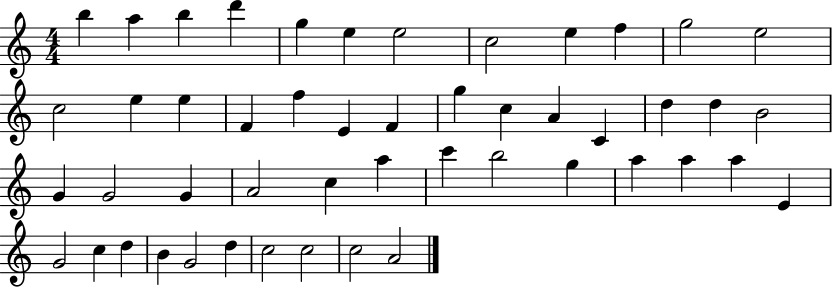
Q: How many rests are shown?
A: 0